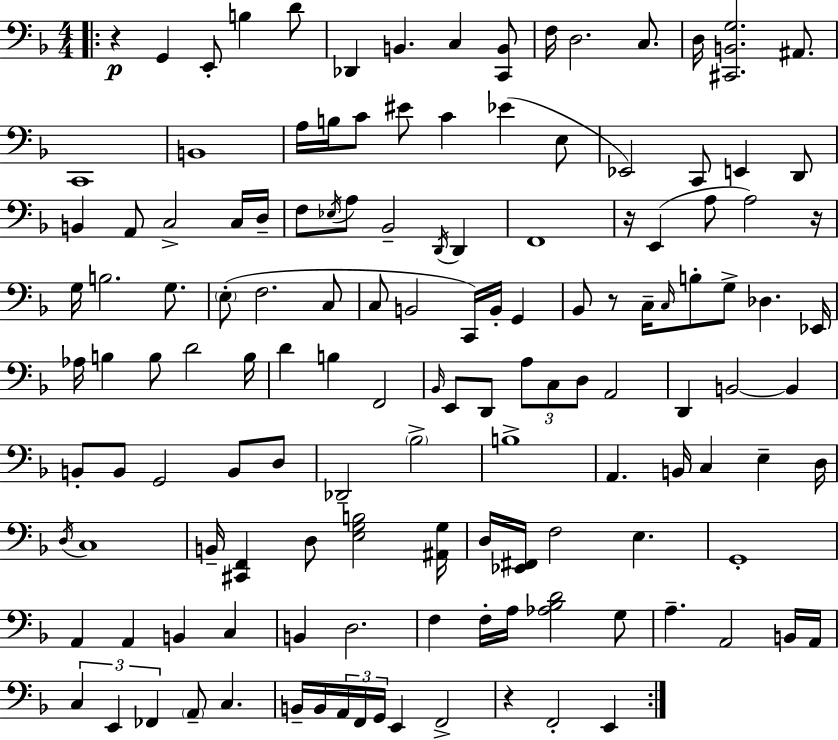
{
  \clef bass
  \numericTimeSignature
  \time 4/4
  \key d \minor
  \repeat volta 2 { \bar ".|:" r4\p g,4 e,8-. b4 d'8 | des,4 b,4. c4 <c, b,>8 | f16 d2. c8. | d16 <cis, b, g>2. ais,8. | \break c,1 | b,1 | a16 b16 c'8 eis'8 c'4 ees'4( e8 | ees,2) c,8 e,4 d,8 | \break b,4 a,8 c2-> c16 d16-- | f8 \acciaccatura { ees16 } a8 bes,2-- \acciaccatura { d,16 } d,4 | f,1 | r16 e,4( a8 a2) r16 | \break g16 b2. g8. | \parenthesize e8-.( f2. c8 | c8 b,2 c,16) b,16-. g,4 | bes,8 r8 c16-- \grace { c16 } b8-. g8-> des4. ees,16 | \break aes16 b4 b8 d'2 b16 | d'4 b4 f,2 | \grace { bes,16 } e,8 d,8 \tuplet 3/2 { a8 c8 d8 } a,2 | d,4 b,2~ b,4 | \break b,8-. b,8 g,2 b,8 d8 | des,2-- \parenthesize bes2-> | b1-> | a,4. b,16 c4 e4-- d16 | \break \acciaccatura { d16 } c1 | b,16-- <cis, f,>4 d8 <e g b>2 <ais, g>16 | d16 <ees, fis,>16 f2 e4. | g,1-. | \break a,4 a,4 b,4 c4 | b,4 d2. | f4 f16-. a16 <aes bes d'>2 g8 | a4.-- a,2 b,16 a,16 | \break \tuplet 3/2 { c4 e,4 fes,4 } \parenthesize a,8-- c4. | b,16-- b,16 \tuplet 3/2 { a,16 f,16 g,16 } e,4 f,2-> | r4 f,2-. e,4 | }
}